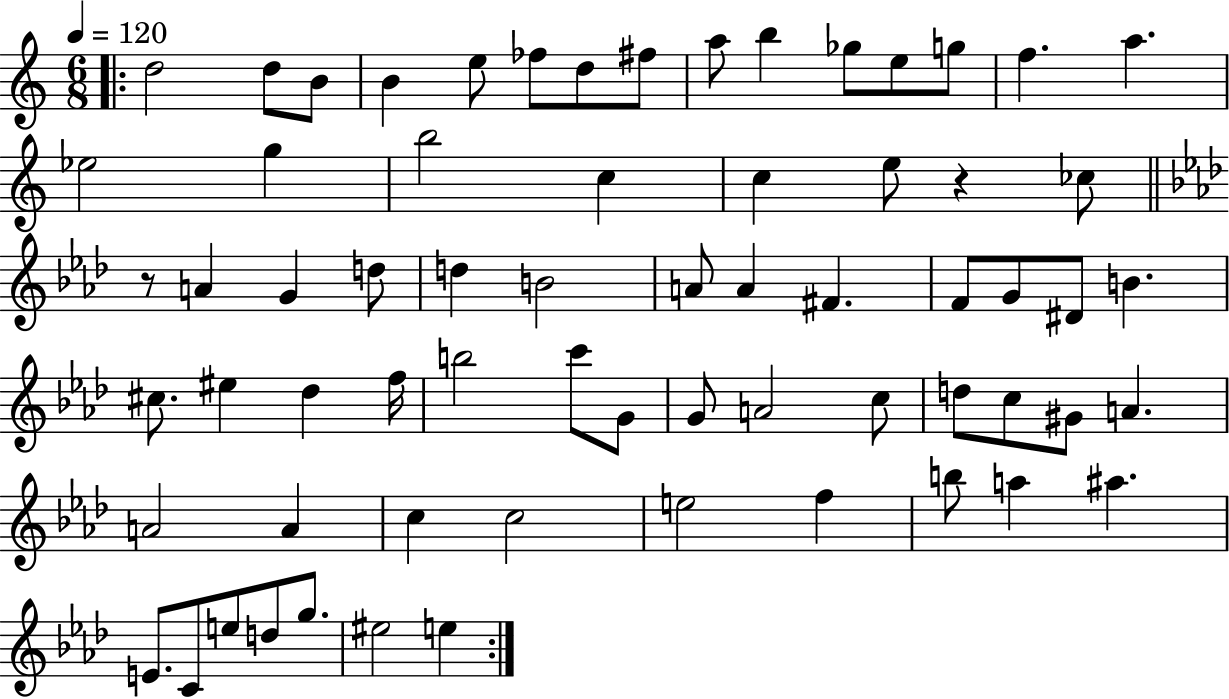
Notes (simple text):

D5/h D5/e B4/e B4/q E5/e Fb5/e D5/e F#5/e A5/e B5/q Gb5/e E5/e G5/e F5/q. A5/q. Eb5/h G5/q B5/h C5/q C5/q E5/e R/q Cb5/e R/e A4/q G4/q D5/e D5/q B4/h A4/e A4/q F#4/q. F4/e G4/e D#4/e B4/q. C#5/e. E#5/q Db5/q F5/s B5/h C6/e G4/e G4/e A4/h C5/e D5/e C5/e G#4/e A4/q. A4/h A4/q C5/q C5/h E5/h F5/q B5/e A5/q A#5/q. E4/e. C4/e E5/e D5/e G5/e. E#5/h E5/q